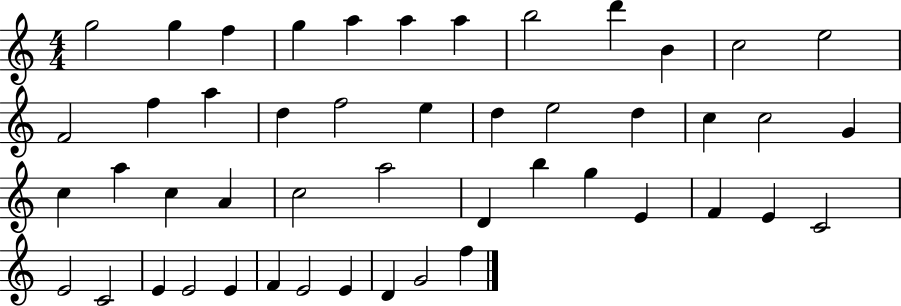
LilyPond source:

{
  \clef treble
  \numericTimeSignature
  \time 4/4
  \key c \major
  g''2 g''4 f''4 | g''4 a''4 a''4 a''4 | b''2 d'''4 b'4 | c''2 e''2 | \break f'2 f''4 a''4 | d''4 f''2 e''4 | d''4 e''2 d''4 | c''4 c''2 g'4 | \break c''4 a''4 c''4 a'4 | c''2 a''2 | d'4 b''4 g''4 e'4 | f'4 e'4 c'2 | \break e'2 c'2 | e'4 e'2 e'4 | f'4 e'2 e'4 | d'4 g'2 f''4 | \break \bar "|."
}